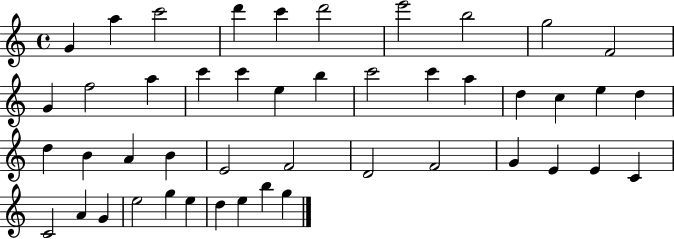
{
  \clef treble
  \time 4/4
  \defaultTimeSignature
  \key c \major
  g'4 a''4 c'''2 | d'''4 c'''4 d'''2 | e'''2 b''2 | g''2 f'2 | \break g'4 f''2 a''4 | c'''4 c'''4 e''4 b''4 | c'''2 c'''4 a''4 | d''4 c''4 e''4 d''4 | \break d''4 b'4 a'4 b'4 | e'2 f'2 | d'2 f'2 | g'4 e'4 e'4 c'4 | \break c'2 a'4 g'4 | e''2 g''4 e''4 | d''4 e''4 b''4 g''4 | \bar "|."
}